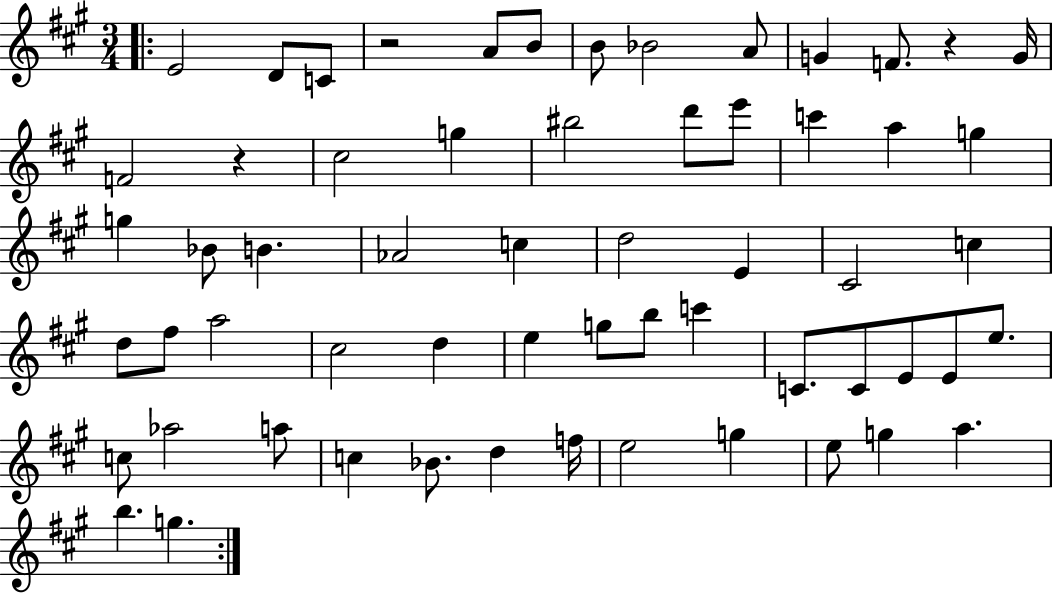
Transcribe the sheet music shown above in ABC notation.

X:1
T:
M:3/4
L:1/8
K:A
|: E4 D =C | z4 A B | B _B4 A | =G2 =F3/2 z2 =G/2 |
=F4 z2 | c4 =g2 | ^b4 d' e' | =c'2 a2 =g2 |
=g2 _B =B3 | _A4 =c2 | d4 E2 | C4 =c2 |
d f a4 | c4 d2 | e2 =g b =c'2 | =C3/2 =C E E e3/2 |
=c _a4 =a | =c2 _B3/2 d2 =f/2 | e4 =g2 | e =g2 a3 |
b3 =g3 :|